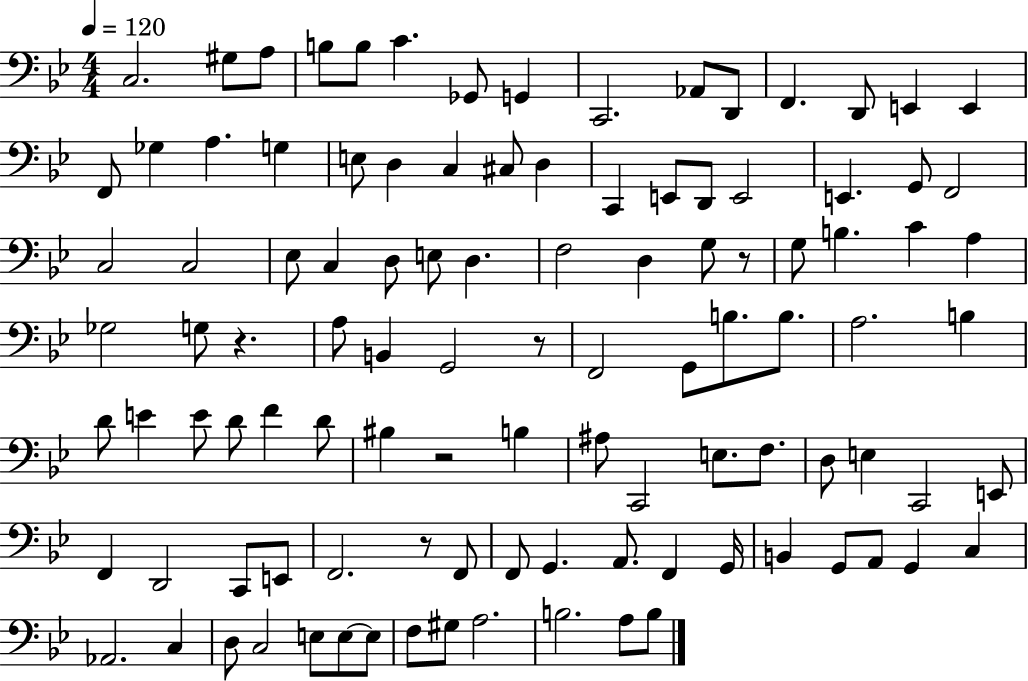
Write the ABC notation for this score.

X:1
T:
M:4/4
L:1/8
Q:1/4=120
K:Bb clef=bass
C,6 ^G, A, | =B, =B, C3 _G,, =G,,2 | C,,6 _A,, D,, | F,,3 D,, =E,,2 =E,,2 |
F,, _G,2 A,3 =G,2 | =E, D,2 C,2 ^C, D,2 | C,,2 =E,, D,, =E,,4 | =E,,3 G,, F,,4 |
C,4 C,4 | E, C,2 D, =E, D,3 | F,4 D,2 G, z | G, =B,3 C2 A,2 |
_G,4 =G, z3 | A, =B,,2 G,,4 z | F,,4 G,, =B,3/2 =B,3/2 | A,6 =B,2 |
D =E2 =E D F2 D | ^B,2 z4 =B,2 | ^A, C,,4 =E,3/2 F,3/2 | D, =E,2 C,,4 =E,, |
F,,2 D,,4 C,, =E,, | F,,6 z F,, | F,, G,,3 A,,3/2 F,,2 G,,/2 | =B,,2 G,, A,, G,,2 C,2 |
_A,,6 C,2 | D, C,4 =E, =E,- =E, | F, ^G, A,6 | =B,6 A, =B, |]